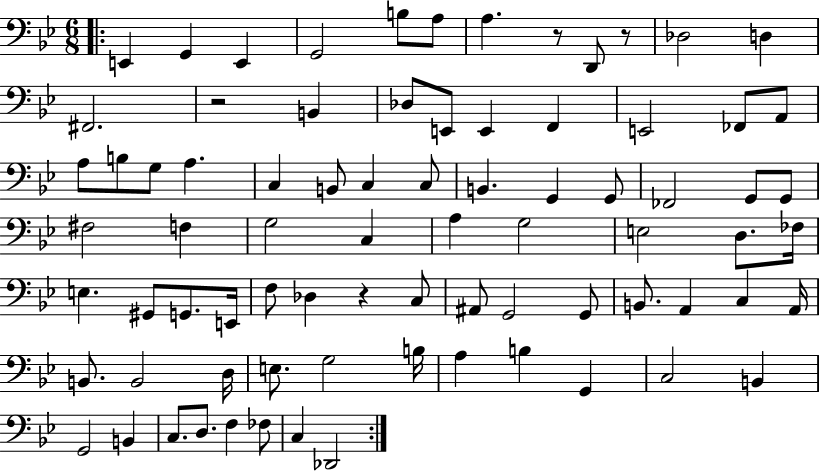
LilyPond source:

{
  \clef bass
  \numericTimeSignature
  \time 6/8
  \key bes \major
  \repeat volta 2 { \bar ".|:" e,4 g,4 e,4 | g,2 b8 a8 | a4. r8 d,8 r8 | des2 d4 | \break fis,2. | r2 b,4 | des8 e,8 e,4 f,4 | e,2 fes,8 a,8 | \break a8 b8 g8 a4. | c4 b,8 c4 c8 | b,4. g,4 g,8 | fes,2 g,8 g,8 | \break fis2 f4 | g2 c4 | a4 g2 | e2 d8. fes16 | \break e4. gis,8 g,8. e,16 | f8 des4 r4 c8 | ais,8 g,2 g,8 | b,8. a,4 c4 a,16 | \break b,8. b,2 d16 | e8. g2 b16 | a4 b4 g,4 | c2 b,4 | \break g,2 b,4 | c8. d8. f4 fes8 | c4 des,2 | }
}